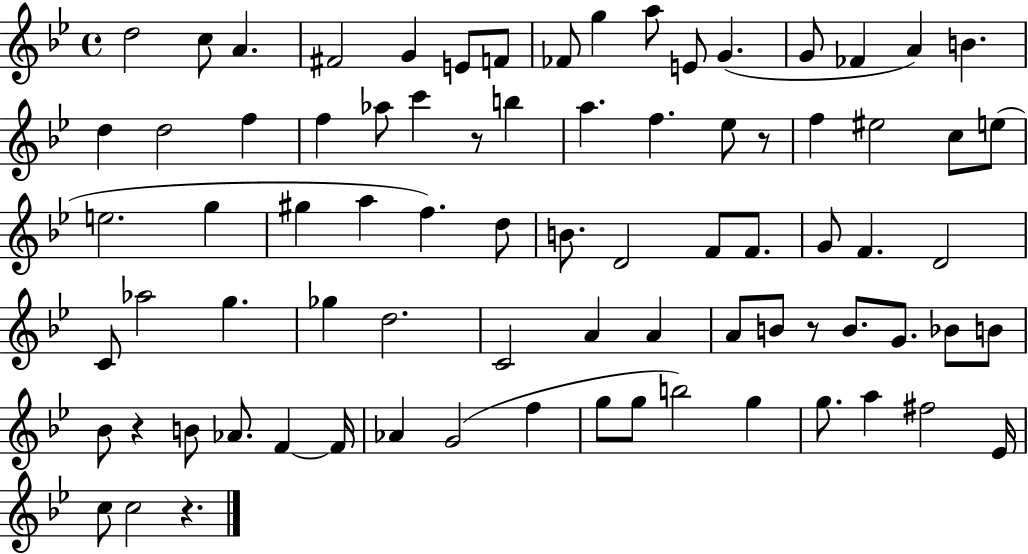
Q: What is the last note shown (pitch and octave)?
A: C5